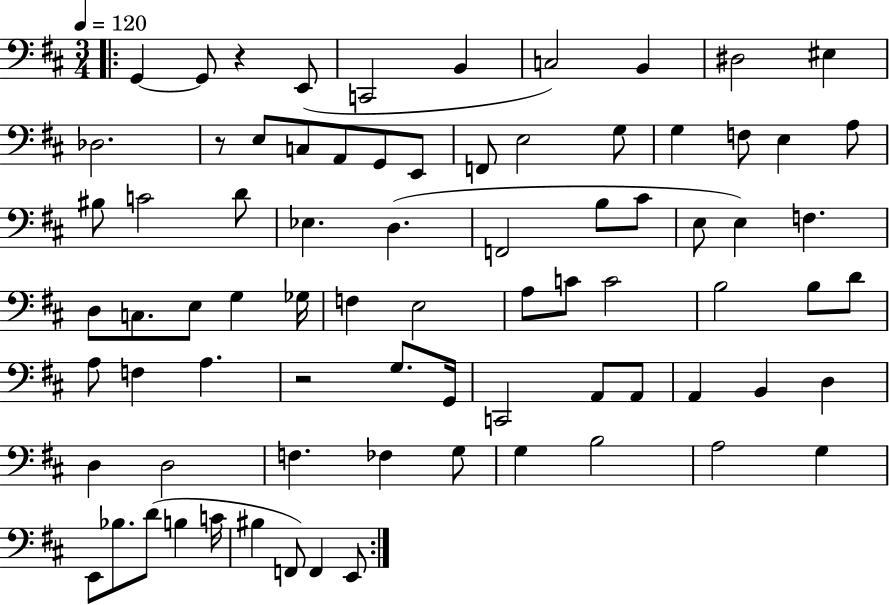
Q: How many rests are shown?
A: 3